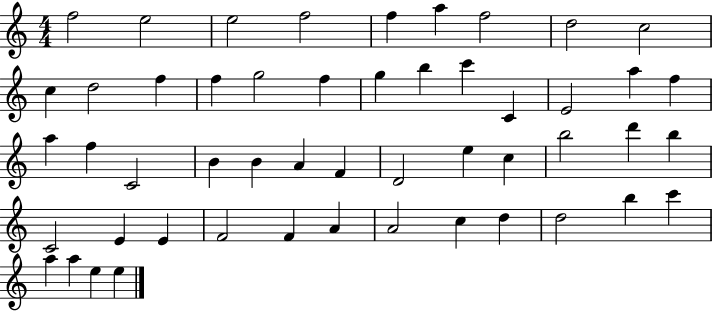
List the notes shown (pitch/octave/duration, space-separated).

F5/h E5/h E5/h F5/h F5/q A5/q F5/h D5/h C5/h C5/q D5/h F5/q F5/q G5/h F5/q G5/q B5/q C6/q C4/q E4/h A5/q F5/q A5/q F5/q C4/h B4/q B4/q A4/q F4/q D4/h E5/q C5/q B5/h D6/q B5/q C4/h E4/q E4/q F4/h F4/q A4/q A4/h C5/q D5/q D5/h B5/q C6/q A5/q A5/q E5/q E5/q